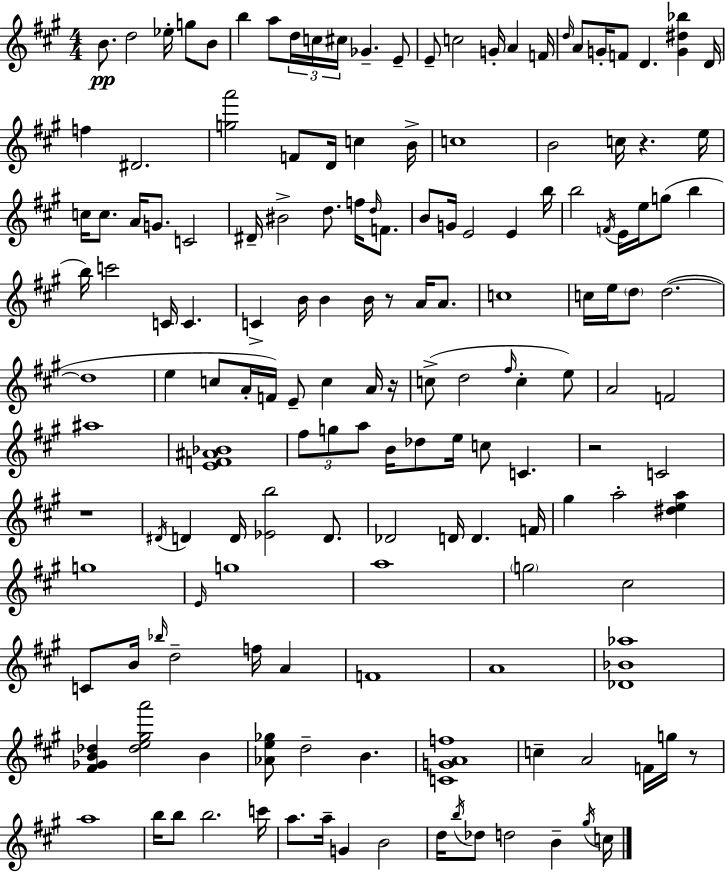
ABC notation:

X:1
T:
M:4/4
L:1/8
K:A
!pp!B3/2 d4 ._e/2 =g B | b2 a (3d/2 =c/2 ^c/2 !tenuto!_G3 !tenuto!E | !tenuto!E =c4 .=G/2 A2 =F/2 | {d/2} A .=G/2 =F D3 [=G^d_b]2 =D/2 |
=f2 ^D6 | [=ga']4 =F D/2 =c2 !accent!B/2 | =c8 | B4 =c/2 z3 e/2 |
=c/2 =c3/2 A/2 =G3/2 =C4 | !tenuto!^D/2 !accent!^B4 =d3/2 =f/2 {=d/2} =F3/2 | B =G/2 E4 E2 b/2 | b4 {/=F/2} E/2 e/2 (=g b2 |
b/2) =c'4 =C/2 =C3 | !accent!=C2 B/2 B2 B/2 z A/2 A3/2 | =c8 | =c/2 e/2 d (d6- |
d8 | e2 =c .A/2 =F/2) !tenuto!E =c2 A/2 z/2 | (!accent!=c d4 {f/2} .=c2 e) | A4 =F4 |
^a8 | [E=F^A_B]8 | (3f =g a B/2 _d e/2 =c =C3 | z4 =C4 |
z8 | {/^D/2} =D2 =D/2 [_Eb]4 =D3/2 | _D4 =D/2 =D3 =F/2 | g2 .a4 [^dea]2 |
=g8 | {E/2} =g8 | a8 | =g4 c4 |
=C B/2 {_b/2} !tenuto!d4 =f/2 A2 | =F8 | A8 | [_D_B_a]8 |
[F_GB_d]2 [_de^ga']4 B2 | [_Ae_g] !tenuto!d4 B3 | [=C=GA=f]8 | !tenuto!=c2 A4 =F/2 =g/2 z |
a8 | b/2 b b6 =c'/2 | a3/2 !tenuto!a/2 =G2 B4 | d/2 {/b/2} _d =d4 !tenuto!B2 {/g/2} =c/2 |]